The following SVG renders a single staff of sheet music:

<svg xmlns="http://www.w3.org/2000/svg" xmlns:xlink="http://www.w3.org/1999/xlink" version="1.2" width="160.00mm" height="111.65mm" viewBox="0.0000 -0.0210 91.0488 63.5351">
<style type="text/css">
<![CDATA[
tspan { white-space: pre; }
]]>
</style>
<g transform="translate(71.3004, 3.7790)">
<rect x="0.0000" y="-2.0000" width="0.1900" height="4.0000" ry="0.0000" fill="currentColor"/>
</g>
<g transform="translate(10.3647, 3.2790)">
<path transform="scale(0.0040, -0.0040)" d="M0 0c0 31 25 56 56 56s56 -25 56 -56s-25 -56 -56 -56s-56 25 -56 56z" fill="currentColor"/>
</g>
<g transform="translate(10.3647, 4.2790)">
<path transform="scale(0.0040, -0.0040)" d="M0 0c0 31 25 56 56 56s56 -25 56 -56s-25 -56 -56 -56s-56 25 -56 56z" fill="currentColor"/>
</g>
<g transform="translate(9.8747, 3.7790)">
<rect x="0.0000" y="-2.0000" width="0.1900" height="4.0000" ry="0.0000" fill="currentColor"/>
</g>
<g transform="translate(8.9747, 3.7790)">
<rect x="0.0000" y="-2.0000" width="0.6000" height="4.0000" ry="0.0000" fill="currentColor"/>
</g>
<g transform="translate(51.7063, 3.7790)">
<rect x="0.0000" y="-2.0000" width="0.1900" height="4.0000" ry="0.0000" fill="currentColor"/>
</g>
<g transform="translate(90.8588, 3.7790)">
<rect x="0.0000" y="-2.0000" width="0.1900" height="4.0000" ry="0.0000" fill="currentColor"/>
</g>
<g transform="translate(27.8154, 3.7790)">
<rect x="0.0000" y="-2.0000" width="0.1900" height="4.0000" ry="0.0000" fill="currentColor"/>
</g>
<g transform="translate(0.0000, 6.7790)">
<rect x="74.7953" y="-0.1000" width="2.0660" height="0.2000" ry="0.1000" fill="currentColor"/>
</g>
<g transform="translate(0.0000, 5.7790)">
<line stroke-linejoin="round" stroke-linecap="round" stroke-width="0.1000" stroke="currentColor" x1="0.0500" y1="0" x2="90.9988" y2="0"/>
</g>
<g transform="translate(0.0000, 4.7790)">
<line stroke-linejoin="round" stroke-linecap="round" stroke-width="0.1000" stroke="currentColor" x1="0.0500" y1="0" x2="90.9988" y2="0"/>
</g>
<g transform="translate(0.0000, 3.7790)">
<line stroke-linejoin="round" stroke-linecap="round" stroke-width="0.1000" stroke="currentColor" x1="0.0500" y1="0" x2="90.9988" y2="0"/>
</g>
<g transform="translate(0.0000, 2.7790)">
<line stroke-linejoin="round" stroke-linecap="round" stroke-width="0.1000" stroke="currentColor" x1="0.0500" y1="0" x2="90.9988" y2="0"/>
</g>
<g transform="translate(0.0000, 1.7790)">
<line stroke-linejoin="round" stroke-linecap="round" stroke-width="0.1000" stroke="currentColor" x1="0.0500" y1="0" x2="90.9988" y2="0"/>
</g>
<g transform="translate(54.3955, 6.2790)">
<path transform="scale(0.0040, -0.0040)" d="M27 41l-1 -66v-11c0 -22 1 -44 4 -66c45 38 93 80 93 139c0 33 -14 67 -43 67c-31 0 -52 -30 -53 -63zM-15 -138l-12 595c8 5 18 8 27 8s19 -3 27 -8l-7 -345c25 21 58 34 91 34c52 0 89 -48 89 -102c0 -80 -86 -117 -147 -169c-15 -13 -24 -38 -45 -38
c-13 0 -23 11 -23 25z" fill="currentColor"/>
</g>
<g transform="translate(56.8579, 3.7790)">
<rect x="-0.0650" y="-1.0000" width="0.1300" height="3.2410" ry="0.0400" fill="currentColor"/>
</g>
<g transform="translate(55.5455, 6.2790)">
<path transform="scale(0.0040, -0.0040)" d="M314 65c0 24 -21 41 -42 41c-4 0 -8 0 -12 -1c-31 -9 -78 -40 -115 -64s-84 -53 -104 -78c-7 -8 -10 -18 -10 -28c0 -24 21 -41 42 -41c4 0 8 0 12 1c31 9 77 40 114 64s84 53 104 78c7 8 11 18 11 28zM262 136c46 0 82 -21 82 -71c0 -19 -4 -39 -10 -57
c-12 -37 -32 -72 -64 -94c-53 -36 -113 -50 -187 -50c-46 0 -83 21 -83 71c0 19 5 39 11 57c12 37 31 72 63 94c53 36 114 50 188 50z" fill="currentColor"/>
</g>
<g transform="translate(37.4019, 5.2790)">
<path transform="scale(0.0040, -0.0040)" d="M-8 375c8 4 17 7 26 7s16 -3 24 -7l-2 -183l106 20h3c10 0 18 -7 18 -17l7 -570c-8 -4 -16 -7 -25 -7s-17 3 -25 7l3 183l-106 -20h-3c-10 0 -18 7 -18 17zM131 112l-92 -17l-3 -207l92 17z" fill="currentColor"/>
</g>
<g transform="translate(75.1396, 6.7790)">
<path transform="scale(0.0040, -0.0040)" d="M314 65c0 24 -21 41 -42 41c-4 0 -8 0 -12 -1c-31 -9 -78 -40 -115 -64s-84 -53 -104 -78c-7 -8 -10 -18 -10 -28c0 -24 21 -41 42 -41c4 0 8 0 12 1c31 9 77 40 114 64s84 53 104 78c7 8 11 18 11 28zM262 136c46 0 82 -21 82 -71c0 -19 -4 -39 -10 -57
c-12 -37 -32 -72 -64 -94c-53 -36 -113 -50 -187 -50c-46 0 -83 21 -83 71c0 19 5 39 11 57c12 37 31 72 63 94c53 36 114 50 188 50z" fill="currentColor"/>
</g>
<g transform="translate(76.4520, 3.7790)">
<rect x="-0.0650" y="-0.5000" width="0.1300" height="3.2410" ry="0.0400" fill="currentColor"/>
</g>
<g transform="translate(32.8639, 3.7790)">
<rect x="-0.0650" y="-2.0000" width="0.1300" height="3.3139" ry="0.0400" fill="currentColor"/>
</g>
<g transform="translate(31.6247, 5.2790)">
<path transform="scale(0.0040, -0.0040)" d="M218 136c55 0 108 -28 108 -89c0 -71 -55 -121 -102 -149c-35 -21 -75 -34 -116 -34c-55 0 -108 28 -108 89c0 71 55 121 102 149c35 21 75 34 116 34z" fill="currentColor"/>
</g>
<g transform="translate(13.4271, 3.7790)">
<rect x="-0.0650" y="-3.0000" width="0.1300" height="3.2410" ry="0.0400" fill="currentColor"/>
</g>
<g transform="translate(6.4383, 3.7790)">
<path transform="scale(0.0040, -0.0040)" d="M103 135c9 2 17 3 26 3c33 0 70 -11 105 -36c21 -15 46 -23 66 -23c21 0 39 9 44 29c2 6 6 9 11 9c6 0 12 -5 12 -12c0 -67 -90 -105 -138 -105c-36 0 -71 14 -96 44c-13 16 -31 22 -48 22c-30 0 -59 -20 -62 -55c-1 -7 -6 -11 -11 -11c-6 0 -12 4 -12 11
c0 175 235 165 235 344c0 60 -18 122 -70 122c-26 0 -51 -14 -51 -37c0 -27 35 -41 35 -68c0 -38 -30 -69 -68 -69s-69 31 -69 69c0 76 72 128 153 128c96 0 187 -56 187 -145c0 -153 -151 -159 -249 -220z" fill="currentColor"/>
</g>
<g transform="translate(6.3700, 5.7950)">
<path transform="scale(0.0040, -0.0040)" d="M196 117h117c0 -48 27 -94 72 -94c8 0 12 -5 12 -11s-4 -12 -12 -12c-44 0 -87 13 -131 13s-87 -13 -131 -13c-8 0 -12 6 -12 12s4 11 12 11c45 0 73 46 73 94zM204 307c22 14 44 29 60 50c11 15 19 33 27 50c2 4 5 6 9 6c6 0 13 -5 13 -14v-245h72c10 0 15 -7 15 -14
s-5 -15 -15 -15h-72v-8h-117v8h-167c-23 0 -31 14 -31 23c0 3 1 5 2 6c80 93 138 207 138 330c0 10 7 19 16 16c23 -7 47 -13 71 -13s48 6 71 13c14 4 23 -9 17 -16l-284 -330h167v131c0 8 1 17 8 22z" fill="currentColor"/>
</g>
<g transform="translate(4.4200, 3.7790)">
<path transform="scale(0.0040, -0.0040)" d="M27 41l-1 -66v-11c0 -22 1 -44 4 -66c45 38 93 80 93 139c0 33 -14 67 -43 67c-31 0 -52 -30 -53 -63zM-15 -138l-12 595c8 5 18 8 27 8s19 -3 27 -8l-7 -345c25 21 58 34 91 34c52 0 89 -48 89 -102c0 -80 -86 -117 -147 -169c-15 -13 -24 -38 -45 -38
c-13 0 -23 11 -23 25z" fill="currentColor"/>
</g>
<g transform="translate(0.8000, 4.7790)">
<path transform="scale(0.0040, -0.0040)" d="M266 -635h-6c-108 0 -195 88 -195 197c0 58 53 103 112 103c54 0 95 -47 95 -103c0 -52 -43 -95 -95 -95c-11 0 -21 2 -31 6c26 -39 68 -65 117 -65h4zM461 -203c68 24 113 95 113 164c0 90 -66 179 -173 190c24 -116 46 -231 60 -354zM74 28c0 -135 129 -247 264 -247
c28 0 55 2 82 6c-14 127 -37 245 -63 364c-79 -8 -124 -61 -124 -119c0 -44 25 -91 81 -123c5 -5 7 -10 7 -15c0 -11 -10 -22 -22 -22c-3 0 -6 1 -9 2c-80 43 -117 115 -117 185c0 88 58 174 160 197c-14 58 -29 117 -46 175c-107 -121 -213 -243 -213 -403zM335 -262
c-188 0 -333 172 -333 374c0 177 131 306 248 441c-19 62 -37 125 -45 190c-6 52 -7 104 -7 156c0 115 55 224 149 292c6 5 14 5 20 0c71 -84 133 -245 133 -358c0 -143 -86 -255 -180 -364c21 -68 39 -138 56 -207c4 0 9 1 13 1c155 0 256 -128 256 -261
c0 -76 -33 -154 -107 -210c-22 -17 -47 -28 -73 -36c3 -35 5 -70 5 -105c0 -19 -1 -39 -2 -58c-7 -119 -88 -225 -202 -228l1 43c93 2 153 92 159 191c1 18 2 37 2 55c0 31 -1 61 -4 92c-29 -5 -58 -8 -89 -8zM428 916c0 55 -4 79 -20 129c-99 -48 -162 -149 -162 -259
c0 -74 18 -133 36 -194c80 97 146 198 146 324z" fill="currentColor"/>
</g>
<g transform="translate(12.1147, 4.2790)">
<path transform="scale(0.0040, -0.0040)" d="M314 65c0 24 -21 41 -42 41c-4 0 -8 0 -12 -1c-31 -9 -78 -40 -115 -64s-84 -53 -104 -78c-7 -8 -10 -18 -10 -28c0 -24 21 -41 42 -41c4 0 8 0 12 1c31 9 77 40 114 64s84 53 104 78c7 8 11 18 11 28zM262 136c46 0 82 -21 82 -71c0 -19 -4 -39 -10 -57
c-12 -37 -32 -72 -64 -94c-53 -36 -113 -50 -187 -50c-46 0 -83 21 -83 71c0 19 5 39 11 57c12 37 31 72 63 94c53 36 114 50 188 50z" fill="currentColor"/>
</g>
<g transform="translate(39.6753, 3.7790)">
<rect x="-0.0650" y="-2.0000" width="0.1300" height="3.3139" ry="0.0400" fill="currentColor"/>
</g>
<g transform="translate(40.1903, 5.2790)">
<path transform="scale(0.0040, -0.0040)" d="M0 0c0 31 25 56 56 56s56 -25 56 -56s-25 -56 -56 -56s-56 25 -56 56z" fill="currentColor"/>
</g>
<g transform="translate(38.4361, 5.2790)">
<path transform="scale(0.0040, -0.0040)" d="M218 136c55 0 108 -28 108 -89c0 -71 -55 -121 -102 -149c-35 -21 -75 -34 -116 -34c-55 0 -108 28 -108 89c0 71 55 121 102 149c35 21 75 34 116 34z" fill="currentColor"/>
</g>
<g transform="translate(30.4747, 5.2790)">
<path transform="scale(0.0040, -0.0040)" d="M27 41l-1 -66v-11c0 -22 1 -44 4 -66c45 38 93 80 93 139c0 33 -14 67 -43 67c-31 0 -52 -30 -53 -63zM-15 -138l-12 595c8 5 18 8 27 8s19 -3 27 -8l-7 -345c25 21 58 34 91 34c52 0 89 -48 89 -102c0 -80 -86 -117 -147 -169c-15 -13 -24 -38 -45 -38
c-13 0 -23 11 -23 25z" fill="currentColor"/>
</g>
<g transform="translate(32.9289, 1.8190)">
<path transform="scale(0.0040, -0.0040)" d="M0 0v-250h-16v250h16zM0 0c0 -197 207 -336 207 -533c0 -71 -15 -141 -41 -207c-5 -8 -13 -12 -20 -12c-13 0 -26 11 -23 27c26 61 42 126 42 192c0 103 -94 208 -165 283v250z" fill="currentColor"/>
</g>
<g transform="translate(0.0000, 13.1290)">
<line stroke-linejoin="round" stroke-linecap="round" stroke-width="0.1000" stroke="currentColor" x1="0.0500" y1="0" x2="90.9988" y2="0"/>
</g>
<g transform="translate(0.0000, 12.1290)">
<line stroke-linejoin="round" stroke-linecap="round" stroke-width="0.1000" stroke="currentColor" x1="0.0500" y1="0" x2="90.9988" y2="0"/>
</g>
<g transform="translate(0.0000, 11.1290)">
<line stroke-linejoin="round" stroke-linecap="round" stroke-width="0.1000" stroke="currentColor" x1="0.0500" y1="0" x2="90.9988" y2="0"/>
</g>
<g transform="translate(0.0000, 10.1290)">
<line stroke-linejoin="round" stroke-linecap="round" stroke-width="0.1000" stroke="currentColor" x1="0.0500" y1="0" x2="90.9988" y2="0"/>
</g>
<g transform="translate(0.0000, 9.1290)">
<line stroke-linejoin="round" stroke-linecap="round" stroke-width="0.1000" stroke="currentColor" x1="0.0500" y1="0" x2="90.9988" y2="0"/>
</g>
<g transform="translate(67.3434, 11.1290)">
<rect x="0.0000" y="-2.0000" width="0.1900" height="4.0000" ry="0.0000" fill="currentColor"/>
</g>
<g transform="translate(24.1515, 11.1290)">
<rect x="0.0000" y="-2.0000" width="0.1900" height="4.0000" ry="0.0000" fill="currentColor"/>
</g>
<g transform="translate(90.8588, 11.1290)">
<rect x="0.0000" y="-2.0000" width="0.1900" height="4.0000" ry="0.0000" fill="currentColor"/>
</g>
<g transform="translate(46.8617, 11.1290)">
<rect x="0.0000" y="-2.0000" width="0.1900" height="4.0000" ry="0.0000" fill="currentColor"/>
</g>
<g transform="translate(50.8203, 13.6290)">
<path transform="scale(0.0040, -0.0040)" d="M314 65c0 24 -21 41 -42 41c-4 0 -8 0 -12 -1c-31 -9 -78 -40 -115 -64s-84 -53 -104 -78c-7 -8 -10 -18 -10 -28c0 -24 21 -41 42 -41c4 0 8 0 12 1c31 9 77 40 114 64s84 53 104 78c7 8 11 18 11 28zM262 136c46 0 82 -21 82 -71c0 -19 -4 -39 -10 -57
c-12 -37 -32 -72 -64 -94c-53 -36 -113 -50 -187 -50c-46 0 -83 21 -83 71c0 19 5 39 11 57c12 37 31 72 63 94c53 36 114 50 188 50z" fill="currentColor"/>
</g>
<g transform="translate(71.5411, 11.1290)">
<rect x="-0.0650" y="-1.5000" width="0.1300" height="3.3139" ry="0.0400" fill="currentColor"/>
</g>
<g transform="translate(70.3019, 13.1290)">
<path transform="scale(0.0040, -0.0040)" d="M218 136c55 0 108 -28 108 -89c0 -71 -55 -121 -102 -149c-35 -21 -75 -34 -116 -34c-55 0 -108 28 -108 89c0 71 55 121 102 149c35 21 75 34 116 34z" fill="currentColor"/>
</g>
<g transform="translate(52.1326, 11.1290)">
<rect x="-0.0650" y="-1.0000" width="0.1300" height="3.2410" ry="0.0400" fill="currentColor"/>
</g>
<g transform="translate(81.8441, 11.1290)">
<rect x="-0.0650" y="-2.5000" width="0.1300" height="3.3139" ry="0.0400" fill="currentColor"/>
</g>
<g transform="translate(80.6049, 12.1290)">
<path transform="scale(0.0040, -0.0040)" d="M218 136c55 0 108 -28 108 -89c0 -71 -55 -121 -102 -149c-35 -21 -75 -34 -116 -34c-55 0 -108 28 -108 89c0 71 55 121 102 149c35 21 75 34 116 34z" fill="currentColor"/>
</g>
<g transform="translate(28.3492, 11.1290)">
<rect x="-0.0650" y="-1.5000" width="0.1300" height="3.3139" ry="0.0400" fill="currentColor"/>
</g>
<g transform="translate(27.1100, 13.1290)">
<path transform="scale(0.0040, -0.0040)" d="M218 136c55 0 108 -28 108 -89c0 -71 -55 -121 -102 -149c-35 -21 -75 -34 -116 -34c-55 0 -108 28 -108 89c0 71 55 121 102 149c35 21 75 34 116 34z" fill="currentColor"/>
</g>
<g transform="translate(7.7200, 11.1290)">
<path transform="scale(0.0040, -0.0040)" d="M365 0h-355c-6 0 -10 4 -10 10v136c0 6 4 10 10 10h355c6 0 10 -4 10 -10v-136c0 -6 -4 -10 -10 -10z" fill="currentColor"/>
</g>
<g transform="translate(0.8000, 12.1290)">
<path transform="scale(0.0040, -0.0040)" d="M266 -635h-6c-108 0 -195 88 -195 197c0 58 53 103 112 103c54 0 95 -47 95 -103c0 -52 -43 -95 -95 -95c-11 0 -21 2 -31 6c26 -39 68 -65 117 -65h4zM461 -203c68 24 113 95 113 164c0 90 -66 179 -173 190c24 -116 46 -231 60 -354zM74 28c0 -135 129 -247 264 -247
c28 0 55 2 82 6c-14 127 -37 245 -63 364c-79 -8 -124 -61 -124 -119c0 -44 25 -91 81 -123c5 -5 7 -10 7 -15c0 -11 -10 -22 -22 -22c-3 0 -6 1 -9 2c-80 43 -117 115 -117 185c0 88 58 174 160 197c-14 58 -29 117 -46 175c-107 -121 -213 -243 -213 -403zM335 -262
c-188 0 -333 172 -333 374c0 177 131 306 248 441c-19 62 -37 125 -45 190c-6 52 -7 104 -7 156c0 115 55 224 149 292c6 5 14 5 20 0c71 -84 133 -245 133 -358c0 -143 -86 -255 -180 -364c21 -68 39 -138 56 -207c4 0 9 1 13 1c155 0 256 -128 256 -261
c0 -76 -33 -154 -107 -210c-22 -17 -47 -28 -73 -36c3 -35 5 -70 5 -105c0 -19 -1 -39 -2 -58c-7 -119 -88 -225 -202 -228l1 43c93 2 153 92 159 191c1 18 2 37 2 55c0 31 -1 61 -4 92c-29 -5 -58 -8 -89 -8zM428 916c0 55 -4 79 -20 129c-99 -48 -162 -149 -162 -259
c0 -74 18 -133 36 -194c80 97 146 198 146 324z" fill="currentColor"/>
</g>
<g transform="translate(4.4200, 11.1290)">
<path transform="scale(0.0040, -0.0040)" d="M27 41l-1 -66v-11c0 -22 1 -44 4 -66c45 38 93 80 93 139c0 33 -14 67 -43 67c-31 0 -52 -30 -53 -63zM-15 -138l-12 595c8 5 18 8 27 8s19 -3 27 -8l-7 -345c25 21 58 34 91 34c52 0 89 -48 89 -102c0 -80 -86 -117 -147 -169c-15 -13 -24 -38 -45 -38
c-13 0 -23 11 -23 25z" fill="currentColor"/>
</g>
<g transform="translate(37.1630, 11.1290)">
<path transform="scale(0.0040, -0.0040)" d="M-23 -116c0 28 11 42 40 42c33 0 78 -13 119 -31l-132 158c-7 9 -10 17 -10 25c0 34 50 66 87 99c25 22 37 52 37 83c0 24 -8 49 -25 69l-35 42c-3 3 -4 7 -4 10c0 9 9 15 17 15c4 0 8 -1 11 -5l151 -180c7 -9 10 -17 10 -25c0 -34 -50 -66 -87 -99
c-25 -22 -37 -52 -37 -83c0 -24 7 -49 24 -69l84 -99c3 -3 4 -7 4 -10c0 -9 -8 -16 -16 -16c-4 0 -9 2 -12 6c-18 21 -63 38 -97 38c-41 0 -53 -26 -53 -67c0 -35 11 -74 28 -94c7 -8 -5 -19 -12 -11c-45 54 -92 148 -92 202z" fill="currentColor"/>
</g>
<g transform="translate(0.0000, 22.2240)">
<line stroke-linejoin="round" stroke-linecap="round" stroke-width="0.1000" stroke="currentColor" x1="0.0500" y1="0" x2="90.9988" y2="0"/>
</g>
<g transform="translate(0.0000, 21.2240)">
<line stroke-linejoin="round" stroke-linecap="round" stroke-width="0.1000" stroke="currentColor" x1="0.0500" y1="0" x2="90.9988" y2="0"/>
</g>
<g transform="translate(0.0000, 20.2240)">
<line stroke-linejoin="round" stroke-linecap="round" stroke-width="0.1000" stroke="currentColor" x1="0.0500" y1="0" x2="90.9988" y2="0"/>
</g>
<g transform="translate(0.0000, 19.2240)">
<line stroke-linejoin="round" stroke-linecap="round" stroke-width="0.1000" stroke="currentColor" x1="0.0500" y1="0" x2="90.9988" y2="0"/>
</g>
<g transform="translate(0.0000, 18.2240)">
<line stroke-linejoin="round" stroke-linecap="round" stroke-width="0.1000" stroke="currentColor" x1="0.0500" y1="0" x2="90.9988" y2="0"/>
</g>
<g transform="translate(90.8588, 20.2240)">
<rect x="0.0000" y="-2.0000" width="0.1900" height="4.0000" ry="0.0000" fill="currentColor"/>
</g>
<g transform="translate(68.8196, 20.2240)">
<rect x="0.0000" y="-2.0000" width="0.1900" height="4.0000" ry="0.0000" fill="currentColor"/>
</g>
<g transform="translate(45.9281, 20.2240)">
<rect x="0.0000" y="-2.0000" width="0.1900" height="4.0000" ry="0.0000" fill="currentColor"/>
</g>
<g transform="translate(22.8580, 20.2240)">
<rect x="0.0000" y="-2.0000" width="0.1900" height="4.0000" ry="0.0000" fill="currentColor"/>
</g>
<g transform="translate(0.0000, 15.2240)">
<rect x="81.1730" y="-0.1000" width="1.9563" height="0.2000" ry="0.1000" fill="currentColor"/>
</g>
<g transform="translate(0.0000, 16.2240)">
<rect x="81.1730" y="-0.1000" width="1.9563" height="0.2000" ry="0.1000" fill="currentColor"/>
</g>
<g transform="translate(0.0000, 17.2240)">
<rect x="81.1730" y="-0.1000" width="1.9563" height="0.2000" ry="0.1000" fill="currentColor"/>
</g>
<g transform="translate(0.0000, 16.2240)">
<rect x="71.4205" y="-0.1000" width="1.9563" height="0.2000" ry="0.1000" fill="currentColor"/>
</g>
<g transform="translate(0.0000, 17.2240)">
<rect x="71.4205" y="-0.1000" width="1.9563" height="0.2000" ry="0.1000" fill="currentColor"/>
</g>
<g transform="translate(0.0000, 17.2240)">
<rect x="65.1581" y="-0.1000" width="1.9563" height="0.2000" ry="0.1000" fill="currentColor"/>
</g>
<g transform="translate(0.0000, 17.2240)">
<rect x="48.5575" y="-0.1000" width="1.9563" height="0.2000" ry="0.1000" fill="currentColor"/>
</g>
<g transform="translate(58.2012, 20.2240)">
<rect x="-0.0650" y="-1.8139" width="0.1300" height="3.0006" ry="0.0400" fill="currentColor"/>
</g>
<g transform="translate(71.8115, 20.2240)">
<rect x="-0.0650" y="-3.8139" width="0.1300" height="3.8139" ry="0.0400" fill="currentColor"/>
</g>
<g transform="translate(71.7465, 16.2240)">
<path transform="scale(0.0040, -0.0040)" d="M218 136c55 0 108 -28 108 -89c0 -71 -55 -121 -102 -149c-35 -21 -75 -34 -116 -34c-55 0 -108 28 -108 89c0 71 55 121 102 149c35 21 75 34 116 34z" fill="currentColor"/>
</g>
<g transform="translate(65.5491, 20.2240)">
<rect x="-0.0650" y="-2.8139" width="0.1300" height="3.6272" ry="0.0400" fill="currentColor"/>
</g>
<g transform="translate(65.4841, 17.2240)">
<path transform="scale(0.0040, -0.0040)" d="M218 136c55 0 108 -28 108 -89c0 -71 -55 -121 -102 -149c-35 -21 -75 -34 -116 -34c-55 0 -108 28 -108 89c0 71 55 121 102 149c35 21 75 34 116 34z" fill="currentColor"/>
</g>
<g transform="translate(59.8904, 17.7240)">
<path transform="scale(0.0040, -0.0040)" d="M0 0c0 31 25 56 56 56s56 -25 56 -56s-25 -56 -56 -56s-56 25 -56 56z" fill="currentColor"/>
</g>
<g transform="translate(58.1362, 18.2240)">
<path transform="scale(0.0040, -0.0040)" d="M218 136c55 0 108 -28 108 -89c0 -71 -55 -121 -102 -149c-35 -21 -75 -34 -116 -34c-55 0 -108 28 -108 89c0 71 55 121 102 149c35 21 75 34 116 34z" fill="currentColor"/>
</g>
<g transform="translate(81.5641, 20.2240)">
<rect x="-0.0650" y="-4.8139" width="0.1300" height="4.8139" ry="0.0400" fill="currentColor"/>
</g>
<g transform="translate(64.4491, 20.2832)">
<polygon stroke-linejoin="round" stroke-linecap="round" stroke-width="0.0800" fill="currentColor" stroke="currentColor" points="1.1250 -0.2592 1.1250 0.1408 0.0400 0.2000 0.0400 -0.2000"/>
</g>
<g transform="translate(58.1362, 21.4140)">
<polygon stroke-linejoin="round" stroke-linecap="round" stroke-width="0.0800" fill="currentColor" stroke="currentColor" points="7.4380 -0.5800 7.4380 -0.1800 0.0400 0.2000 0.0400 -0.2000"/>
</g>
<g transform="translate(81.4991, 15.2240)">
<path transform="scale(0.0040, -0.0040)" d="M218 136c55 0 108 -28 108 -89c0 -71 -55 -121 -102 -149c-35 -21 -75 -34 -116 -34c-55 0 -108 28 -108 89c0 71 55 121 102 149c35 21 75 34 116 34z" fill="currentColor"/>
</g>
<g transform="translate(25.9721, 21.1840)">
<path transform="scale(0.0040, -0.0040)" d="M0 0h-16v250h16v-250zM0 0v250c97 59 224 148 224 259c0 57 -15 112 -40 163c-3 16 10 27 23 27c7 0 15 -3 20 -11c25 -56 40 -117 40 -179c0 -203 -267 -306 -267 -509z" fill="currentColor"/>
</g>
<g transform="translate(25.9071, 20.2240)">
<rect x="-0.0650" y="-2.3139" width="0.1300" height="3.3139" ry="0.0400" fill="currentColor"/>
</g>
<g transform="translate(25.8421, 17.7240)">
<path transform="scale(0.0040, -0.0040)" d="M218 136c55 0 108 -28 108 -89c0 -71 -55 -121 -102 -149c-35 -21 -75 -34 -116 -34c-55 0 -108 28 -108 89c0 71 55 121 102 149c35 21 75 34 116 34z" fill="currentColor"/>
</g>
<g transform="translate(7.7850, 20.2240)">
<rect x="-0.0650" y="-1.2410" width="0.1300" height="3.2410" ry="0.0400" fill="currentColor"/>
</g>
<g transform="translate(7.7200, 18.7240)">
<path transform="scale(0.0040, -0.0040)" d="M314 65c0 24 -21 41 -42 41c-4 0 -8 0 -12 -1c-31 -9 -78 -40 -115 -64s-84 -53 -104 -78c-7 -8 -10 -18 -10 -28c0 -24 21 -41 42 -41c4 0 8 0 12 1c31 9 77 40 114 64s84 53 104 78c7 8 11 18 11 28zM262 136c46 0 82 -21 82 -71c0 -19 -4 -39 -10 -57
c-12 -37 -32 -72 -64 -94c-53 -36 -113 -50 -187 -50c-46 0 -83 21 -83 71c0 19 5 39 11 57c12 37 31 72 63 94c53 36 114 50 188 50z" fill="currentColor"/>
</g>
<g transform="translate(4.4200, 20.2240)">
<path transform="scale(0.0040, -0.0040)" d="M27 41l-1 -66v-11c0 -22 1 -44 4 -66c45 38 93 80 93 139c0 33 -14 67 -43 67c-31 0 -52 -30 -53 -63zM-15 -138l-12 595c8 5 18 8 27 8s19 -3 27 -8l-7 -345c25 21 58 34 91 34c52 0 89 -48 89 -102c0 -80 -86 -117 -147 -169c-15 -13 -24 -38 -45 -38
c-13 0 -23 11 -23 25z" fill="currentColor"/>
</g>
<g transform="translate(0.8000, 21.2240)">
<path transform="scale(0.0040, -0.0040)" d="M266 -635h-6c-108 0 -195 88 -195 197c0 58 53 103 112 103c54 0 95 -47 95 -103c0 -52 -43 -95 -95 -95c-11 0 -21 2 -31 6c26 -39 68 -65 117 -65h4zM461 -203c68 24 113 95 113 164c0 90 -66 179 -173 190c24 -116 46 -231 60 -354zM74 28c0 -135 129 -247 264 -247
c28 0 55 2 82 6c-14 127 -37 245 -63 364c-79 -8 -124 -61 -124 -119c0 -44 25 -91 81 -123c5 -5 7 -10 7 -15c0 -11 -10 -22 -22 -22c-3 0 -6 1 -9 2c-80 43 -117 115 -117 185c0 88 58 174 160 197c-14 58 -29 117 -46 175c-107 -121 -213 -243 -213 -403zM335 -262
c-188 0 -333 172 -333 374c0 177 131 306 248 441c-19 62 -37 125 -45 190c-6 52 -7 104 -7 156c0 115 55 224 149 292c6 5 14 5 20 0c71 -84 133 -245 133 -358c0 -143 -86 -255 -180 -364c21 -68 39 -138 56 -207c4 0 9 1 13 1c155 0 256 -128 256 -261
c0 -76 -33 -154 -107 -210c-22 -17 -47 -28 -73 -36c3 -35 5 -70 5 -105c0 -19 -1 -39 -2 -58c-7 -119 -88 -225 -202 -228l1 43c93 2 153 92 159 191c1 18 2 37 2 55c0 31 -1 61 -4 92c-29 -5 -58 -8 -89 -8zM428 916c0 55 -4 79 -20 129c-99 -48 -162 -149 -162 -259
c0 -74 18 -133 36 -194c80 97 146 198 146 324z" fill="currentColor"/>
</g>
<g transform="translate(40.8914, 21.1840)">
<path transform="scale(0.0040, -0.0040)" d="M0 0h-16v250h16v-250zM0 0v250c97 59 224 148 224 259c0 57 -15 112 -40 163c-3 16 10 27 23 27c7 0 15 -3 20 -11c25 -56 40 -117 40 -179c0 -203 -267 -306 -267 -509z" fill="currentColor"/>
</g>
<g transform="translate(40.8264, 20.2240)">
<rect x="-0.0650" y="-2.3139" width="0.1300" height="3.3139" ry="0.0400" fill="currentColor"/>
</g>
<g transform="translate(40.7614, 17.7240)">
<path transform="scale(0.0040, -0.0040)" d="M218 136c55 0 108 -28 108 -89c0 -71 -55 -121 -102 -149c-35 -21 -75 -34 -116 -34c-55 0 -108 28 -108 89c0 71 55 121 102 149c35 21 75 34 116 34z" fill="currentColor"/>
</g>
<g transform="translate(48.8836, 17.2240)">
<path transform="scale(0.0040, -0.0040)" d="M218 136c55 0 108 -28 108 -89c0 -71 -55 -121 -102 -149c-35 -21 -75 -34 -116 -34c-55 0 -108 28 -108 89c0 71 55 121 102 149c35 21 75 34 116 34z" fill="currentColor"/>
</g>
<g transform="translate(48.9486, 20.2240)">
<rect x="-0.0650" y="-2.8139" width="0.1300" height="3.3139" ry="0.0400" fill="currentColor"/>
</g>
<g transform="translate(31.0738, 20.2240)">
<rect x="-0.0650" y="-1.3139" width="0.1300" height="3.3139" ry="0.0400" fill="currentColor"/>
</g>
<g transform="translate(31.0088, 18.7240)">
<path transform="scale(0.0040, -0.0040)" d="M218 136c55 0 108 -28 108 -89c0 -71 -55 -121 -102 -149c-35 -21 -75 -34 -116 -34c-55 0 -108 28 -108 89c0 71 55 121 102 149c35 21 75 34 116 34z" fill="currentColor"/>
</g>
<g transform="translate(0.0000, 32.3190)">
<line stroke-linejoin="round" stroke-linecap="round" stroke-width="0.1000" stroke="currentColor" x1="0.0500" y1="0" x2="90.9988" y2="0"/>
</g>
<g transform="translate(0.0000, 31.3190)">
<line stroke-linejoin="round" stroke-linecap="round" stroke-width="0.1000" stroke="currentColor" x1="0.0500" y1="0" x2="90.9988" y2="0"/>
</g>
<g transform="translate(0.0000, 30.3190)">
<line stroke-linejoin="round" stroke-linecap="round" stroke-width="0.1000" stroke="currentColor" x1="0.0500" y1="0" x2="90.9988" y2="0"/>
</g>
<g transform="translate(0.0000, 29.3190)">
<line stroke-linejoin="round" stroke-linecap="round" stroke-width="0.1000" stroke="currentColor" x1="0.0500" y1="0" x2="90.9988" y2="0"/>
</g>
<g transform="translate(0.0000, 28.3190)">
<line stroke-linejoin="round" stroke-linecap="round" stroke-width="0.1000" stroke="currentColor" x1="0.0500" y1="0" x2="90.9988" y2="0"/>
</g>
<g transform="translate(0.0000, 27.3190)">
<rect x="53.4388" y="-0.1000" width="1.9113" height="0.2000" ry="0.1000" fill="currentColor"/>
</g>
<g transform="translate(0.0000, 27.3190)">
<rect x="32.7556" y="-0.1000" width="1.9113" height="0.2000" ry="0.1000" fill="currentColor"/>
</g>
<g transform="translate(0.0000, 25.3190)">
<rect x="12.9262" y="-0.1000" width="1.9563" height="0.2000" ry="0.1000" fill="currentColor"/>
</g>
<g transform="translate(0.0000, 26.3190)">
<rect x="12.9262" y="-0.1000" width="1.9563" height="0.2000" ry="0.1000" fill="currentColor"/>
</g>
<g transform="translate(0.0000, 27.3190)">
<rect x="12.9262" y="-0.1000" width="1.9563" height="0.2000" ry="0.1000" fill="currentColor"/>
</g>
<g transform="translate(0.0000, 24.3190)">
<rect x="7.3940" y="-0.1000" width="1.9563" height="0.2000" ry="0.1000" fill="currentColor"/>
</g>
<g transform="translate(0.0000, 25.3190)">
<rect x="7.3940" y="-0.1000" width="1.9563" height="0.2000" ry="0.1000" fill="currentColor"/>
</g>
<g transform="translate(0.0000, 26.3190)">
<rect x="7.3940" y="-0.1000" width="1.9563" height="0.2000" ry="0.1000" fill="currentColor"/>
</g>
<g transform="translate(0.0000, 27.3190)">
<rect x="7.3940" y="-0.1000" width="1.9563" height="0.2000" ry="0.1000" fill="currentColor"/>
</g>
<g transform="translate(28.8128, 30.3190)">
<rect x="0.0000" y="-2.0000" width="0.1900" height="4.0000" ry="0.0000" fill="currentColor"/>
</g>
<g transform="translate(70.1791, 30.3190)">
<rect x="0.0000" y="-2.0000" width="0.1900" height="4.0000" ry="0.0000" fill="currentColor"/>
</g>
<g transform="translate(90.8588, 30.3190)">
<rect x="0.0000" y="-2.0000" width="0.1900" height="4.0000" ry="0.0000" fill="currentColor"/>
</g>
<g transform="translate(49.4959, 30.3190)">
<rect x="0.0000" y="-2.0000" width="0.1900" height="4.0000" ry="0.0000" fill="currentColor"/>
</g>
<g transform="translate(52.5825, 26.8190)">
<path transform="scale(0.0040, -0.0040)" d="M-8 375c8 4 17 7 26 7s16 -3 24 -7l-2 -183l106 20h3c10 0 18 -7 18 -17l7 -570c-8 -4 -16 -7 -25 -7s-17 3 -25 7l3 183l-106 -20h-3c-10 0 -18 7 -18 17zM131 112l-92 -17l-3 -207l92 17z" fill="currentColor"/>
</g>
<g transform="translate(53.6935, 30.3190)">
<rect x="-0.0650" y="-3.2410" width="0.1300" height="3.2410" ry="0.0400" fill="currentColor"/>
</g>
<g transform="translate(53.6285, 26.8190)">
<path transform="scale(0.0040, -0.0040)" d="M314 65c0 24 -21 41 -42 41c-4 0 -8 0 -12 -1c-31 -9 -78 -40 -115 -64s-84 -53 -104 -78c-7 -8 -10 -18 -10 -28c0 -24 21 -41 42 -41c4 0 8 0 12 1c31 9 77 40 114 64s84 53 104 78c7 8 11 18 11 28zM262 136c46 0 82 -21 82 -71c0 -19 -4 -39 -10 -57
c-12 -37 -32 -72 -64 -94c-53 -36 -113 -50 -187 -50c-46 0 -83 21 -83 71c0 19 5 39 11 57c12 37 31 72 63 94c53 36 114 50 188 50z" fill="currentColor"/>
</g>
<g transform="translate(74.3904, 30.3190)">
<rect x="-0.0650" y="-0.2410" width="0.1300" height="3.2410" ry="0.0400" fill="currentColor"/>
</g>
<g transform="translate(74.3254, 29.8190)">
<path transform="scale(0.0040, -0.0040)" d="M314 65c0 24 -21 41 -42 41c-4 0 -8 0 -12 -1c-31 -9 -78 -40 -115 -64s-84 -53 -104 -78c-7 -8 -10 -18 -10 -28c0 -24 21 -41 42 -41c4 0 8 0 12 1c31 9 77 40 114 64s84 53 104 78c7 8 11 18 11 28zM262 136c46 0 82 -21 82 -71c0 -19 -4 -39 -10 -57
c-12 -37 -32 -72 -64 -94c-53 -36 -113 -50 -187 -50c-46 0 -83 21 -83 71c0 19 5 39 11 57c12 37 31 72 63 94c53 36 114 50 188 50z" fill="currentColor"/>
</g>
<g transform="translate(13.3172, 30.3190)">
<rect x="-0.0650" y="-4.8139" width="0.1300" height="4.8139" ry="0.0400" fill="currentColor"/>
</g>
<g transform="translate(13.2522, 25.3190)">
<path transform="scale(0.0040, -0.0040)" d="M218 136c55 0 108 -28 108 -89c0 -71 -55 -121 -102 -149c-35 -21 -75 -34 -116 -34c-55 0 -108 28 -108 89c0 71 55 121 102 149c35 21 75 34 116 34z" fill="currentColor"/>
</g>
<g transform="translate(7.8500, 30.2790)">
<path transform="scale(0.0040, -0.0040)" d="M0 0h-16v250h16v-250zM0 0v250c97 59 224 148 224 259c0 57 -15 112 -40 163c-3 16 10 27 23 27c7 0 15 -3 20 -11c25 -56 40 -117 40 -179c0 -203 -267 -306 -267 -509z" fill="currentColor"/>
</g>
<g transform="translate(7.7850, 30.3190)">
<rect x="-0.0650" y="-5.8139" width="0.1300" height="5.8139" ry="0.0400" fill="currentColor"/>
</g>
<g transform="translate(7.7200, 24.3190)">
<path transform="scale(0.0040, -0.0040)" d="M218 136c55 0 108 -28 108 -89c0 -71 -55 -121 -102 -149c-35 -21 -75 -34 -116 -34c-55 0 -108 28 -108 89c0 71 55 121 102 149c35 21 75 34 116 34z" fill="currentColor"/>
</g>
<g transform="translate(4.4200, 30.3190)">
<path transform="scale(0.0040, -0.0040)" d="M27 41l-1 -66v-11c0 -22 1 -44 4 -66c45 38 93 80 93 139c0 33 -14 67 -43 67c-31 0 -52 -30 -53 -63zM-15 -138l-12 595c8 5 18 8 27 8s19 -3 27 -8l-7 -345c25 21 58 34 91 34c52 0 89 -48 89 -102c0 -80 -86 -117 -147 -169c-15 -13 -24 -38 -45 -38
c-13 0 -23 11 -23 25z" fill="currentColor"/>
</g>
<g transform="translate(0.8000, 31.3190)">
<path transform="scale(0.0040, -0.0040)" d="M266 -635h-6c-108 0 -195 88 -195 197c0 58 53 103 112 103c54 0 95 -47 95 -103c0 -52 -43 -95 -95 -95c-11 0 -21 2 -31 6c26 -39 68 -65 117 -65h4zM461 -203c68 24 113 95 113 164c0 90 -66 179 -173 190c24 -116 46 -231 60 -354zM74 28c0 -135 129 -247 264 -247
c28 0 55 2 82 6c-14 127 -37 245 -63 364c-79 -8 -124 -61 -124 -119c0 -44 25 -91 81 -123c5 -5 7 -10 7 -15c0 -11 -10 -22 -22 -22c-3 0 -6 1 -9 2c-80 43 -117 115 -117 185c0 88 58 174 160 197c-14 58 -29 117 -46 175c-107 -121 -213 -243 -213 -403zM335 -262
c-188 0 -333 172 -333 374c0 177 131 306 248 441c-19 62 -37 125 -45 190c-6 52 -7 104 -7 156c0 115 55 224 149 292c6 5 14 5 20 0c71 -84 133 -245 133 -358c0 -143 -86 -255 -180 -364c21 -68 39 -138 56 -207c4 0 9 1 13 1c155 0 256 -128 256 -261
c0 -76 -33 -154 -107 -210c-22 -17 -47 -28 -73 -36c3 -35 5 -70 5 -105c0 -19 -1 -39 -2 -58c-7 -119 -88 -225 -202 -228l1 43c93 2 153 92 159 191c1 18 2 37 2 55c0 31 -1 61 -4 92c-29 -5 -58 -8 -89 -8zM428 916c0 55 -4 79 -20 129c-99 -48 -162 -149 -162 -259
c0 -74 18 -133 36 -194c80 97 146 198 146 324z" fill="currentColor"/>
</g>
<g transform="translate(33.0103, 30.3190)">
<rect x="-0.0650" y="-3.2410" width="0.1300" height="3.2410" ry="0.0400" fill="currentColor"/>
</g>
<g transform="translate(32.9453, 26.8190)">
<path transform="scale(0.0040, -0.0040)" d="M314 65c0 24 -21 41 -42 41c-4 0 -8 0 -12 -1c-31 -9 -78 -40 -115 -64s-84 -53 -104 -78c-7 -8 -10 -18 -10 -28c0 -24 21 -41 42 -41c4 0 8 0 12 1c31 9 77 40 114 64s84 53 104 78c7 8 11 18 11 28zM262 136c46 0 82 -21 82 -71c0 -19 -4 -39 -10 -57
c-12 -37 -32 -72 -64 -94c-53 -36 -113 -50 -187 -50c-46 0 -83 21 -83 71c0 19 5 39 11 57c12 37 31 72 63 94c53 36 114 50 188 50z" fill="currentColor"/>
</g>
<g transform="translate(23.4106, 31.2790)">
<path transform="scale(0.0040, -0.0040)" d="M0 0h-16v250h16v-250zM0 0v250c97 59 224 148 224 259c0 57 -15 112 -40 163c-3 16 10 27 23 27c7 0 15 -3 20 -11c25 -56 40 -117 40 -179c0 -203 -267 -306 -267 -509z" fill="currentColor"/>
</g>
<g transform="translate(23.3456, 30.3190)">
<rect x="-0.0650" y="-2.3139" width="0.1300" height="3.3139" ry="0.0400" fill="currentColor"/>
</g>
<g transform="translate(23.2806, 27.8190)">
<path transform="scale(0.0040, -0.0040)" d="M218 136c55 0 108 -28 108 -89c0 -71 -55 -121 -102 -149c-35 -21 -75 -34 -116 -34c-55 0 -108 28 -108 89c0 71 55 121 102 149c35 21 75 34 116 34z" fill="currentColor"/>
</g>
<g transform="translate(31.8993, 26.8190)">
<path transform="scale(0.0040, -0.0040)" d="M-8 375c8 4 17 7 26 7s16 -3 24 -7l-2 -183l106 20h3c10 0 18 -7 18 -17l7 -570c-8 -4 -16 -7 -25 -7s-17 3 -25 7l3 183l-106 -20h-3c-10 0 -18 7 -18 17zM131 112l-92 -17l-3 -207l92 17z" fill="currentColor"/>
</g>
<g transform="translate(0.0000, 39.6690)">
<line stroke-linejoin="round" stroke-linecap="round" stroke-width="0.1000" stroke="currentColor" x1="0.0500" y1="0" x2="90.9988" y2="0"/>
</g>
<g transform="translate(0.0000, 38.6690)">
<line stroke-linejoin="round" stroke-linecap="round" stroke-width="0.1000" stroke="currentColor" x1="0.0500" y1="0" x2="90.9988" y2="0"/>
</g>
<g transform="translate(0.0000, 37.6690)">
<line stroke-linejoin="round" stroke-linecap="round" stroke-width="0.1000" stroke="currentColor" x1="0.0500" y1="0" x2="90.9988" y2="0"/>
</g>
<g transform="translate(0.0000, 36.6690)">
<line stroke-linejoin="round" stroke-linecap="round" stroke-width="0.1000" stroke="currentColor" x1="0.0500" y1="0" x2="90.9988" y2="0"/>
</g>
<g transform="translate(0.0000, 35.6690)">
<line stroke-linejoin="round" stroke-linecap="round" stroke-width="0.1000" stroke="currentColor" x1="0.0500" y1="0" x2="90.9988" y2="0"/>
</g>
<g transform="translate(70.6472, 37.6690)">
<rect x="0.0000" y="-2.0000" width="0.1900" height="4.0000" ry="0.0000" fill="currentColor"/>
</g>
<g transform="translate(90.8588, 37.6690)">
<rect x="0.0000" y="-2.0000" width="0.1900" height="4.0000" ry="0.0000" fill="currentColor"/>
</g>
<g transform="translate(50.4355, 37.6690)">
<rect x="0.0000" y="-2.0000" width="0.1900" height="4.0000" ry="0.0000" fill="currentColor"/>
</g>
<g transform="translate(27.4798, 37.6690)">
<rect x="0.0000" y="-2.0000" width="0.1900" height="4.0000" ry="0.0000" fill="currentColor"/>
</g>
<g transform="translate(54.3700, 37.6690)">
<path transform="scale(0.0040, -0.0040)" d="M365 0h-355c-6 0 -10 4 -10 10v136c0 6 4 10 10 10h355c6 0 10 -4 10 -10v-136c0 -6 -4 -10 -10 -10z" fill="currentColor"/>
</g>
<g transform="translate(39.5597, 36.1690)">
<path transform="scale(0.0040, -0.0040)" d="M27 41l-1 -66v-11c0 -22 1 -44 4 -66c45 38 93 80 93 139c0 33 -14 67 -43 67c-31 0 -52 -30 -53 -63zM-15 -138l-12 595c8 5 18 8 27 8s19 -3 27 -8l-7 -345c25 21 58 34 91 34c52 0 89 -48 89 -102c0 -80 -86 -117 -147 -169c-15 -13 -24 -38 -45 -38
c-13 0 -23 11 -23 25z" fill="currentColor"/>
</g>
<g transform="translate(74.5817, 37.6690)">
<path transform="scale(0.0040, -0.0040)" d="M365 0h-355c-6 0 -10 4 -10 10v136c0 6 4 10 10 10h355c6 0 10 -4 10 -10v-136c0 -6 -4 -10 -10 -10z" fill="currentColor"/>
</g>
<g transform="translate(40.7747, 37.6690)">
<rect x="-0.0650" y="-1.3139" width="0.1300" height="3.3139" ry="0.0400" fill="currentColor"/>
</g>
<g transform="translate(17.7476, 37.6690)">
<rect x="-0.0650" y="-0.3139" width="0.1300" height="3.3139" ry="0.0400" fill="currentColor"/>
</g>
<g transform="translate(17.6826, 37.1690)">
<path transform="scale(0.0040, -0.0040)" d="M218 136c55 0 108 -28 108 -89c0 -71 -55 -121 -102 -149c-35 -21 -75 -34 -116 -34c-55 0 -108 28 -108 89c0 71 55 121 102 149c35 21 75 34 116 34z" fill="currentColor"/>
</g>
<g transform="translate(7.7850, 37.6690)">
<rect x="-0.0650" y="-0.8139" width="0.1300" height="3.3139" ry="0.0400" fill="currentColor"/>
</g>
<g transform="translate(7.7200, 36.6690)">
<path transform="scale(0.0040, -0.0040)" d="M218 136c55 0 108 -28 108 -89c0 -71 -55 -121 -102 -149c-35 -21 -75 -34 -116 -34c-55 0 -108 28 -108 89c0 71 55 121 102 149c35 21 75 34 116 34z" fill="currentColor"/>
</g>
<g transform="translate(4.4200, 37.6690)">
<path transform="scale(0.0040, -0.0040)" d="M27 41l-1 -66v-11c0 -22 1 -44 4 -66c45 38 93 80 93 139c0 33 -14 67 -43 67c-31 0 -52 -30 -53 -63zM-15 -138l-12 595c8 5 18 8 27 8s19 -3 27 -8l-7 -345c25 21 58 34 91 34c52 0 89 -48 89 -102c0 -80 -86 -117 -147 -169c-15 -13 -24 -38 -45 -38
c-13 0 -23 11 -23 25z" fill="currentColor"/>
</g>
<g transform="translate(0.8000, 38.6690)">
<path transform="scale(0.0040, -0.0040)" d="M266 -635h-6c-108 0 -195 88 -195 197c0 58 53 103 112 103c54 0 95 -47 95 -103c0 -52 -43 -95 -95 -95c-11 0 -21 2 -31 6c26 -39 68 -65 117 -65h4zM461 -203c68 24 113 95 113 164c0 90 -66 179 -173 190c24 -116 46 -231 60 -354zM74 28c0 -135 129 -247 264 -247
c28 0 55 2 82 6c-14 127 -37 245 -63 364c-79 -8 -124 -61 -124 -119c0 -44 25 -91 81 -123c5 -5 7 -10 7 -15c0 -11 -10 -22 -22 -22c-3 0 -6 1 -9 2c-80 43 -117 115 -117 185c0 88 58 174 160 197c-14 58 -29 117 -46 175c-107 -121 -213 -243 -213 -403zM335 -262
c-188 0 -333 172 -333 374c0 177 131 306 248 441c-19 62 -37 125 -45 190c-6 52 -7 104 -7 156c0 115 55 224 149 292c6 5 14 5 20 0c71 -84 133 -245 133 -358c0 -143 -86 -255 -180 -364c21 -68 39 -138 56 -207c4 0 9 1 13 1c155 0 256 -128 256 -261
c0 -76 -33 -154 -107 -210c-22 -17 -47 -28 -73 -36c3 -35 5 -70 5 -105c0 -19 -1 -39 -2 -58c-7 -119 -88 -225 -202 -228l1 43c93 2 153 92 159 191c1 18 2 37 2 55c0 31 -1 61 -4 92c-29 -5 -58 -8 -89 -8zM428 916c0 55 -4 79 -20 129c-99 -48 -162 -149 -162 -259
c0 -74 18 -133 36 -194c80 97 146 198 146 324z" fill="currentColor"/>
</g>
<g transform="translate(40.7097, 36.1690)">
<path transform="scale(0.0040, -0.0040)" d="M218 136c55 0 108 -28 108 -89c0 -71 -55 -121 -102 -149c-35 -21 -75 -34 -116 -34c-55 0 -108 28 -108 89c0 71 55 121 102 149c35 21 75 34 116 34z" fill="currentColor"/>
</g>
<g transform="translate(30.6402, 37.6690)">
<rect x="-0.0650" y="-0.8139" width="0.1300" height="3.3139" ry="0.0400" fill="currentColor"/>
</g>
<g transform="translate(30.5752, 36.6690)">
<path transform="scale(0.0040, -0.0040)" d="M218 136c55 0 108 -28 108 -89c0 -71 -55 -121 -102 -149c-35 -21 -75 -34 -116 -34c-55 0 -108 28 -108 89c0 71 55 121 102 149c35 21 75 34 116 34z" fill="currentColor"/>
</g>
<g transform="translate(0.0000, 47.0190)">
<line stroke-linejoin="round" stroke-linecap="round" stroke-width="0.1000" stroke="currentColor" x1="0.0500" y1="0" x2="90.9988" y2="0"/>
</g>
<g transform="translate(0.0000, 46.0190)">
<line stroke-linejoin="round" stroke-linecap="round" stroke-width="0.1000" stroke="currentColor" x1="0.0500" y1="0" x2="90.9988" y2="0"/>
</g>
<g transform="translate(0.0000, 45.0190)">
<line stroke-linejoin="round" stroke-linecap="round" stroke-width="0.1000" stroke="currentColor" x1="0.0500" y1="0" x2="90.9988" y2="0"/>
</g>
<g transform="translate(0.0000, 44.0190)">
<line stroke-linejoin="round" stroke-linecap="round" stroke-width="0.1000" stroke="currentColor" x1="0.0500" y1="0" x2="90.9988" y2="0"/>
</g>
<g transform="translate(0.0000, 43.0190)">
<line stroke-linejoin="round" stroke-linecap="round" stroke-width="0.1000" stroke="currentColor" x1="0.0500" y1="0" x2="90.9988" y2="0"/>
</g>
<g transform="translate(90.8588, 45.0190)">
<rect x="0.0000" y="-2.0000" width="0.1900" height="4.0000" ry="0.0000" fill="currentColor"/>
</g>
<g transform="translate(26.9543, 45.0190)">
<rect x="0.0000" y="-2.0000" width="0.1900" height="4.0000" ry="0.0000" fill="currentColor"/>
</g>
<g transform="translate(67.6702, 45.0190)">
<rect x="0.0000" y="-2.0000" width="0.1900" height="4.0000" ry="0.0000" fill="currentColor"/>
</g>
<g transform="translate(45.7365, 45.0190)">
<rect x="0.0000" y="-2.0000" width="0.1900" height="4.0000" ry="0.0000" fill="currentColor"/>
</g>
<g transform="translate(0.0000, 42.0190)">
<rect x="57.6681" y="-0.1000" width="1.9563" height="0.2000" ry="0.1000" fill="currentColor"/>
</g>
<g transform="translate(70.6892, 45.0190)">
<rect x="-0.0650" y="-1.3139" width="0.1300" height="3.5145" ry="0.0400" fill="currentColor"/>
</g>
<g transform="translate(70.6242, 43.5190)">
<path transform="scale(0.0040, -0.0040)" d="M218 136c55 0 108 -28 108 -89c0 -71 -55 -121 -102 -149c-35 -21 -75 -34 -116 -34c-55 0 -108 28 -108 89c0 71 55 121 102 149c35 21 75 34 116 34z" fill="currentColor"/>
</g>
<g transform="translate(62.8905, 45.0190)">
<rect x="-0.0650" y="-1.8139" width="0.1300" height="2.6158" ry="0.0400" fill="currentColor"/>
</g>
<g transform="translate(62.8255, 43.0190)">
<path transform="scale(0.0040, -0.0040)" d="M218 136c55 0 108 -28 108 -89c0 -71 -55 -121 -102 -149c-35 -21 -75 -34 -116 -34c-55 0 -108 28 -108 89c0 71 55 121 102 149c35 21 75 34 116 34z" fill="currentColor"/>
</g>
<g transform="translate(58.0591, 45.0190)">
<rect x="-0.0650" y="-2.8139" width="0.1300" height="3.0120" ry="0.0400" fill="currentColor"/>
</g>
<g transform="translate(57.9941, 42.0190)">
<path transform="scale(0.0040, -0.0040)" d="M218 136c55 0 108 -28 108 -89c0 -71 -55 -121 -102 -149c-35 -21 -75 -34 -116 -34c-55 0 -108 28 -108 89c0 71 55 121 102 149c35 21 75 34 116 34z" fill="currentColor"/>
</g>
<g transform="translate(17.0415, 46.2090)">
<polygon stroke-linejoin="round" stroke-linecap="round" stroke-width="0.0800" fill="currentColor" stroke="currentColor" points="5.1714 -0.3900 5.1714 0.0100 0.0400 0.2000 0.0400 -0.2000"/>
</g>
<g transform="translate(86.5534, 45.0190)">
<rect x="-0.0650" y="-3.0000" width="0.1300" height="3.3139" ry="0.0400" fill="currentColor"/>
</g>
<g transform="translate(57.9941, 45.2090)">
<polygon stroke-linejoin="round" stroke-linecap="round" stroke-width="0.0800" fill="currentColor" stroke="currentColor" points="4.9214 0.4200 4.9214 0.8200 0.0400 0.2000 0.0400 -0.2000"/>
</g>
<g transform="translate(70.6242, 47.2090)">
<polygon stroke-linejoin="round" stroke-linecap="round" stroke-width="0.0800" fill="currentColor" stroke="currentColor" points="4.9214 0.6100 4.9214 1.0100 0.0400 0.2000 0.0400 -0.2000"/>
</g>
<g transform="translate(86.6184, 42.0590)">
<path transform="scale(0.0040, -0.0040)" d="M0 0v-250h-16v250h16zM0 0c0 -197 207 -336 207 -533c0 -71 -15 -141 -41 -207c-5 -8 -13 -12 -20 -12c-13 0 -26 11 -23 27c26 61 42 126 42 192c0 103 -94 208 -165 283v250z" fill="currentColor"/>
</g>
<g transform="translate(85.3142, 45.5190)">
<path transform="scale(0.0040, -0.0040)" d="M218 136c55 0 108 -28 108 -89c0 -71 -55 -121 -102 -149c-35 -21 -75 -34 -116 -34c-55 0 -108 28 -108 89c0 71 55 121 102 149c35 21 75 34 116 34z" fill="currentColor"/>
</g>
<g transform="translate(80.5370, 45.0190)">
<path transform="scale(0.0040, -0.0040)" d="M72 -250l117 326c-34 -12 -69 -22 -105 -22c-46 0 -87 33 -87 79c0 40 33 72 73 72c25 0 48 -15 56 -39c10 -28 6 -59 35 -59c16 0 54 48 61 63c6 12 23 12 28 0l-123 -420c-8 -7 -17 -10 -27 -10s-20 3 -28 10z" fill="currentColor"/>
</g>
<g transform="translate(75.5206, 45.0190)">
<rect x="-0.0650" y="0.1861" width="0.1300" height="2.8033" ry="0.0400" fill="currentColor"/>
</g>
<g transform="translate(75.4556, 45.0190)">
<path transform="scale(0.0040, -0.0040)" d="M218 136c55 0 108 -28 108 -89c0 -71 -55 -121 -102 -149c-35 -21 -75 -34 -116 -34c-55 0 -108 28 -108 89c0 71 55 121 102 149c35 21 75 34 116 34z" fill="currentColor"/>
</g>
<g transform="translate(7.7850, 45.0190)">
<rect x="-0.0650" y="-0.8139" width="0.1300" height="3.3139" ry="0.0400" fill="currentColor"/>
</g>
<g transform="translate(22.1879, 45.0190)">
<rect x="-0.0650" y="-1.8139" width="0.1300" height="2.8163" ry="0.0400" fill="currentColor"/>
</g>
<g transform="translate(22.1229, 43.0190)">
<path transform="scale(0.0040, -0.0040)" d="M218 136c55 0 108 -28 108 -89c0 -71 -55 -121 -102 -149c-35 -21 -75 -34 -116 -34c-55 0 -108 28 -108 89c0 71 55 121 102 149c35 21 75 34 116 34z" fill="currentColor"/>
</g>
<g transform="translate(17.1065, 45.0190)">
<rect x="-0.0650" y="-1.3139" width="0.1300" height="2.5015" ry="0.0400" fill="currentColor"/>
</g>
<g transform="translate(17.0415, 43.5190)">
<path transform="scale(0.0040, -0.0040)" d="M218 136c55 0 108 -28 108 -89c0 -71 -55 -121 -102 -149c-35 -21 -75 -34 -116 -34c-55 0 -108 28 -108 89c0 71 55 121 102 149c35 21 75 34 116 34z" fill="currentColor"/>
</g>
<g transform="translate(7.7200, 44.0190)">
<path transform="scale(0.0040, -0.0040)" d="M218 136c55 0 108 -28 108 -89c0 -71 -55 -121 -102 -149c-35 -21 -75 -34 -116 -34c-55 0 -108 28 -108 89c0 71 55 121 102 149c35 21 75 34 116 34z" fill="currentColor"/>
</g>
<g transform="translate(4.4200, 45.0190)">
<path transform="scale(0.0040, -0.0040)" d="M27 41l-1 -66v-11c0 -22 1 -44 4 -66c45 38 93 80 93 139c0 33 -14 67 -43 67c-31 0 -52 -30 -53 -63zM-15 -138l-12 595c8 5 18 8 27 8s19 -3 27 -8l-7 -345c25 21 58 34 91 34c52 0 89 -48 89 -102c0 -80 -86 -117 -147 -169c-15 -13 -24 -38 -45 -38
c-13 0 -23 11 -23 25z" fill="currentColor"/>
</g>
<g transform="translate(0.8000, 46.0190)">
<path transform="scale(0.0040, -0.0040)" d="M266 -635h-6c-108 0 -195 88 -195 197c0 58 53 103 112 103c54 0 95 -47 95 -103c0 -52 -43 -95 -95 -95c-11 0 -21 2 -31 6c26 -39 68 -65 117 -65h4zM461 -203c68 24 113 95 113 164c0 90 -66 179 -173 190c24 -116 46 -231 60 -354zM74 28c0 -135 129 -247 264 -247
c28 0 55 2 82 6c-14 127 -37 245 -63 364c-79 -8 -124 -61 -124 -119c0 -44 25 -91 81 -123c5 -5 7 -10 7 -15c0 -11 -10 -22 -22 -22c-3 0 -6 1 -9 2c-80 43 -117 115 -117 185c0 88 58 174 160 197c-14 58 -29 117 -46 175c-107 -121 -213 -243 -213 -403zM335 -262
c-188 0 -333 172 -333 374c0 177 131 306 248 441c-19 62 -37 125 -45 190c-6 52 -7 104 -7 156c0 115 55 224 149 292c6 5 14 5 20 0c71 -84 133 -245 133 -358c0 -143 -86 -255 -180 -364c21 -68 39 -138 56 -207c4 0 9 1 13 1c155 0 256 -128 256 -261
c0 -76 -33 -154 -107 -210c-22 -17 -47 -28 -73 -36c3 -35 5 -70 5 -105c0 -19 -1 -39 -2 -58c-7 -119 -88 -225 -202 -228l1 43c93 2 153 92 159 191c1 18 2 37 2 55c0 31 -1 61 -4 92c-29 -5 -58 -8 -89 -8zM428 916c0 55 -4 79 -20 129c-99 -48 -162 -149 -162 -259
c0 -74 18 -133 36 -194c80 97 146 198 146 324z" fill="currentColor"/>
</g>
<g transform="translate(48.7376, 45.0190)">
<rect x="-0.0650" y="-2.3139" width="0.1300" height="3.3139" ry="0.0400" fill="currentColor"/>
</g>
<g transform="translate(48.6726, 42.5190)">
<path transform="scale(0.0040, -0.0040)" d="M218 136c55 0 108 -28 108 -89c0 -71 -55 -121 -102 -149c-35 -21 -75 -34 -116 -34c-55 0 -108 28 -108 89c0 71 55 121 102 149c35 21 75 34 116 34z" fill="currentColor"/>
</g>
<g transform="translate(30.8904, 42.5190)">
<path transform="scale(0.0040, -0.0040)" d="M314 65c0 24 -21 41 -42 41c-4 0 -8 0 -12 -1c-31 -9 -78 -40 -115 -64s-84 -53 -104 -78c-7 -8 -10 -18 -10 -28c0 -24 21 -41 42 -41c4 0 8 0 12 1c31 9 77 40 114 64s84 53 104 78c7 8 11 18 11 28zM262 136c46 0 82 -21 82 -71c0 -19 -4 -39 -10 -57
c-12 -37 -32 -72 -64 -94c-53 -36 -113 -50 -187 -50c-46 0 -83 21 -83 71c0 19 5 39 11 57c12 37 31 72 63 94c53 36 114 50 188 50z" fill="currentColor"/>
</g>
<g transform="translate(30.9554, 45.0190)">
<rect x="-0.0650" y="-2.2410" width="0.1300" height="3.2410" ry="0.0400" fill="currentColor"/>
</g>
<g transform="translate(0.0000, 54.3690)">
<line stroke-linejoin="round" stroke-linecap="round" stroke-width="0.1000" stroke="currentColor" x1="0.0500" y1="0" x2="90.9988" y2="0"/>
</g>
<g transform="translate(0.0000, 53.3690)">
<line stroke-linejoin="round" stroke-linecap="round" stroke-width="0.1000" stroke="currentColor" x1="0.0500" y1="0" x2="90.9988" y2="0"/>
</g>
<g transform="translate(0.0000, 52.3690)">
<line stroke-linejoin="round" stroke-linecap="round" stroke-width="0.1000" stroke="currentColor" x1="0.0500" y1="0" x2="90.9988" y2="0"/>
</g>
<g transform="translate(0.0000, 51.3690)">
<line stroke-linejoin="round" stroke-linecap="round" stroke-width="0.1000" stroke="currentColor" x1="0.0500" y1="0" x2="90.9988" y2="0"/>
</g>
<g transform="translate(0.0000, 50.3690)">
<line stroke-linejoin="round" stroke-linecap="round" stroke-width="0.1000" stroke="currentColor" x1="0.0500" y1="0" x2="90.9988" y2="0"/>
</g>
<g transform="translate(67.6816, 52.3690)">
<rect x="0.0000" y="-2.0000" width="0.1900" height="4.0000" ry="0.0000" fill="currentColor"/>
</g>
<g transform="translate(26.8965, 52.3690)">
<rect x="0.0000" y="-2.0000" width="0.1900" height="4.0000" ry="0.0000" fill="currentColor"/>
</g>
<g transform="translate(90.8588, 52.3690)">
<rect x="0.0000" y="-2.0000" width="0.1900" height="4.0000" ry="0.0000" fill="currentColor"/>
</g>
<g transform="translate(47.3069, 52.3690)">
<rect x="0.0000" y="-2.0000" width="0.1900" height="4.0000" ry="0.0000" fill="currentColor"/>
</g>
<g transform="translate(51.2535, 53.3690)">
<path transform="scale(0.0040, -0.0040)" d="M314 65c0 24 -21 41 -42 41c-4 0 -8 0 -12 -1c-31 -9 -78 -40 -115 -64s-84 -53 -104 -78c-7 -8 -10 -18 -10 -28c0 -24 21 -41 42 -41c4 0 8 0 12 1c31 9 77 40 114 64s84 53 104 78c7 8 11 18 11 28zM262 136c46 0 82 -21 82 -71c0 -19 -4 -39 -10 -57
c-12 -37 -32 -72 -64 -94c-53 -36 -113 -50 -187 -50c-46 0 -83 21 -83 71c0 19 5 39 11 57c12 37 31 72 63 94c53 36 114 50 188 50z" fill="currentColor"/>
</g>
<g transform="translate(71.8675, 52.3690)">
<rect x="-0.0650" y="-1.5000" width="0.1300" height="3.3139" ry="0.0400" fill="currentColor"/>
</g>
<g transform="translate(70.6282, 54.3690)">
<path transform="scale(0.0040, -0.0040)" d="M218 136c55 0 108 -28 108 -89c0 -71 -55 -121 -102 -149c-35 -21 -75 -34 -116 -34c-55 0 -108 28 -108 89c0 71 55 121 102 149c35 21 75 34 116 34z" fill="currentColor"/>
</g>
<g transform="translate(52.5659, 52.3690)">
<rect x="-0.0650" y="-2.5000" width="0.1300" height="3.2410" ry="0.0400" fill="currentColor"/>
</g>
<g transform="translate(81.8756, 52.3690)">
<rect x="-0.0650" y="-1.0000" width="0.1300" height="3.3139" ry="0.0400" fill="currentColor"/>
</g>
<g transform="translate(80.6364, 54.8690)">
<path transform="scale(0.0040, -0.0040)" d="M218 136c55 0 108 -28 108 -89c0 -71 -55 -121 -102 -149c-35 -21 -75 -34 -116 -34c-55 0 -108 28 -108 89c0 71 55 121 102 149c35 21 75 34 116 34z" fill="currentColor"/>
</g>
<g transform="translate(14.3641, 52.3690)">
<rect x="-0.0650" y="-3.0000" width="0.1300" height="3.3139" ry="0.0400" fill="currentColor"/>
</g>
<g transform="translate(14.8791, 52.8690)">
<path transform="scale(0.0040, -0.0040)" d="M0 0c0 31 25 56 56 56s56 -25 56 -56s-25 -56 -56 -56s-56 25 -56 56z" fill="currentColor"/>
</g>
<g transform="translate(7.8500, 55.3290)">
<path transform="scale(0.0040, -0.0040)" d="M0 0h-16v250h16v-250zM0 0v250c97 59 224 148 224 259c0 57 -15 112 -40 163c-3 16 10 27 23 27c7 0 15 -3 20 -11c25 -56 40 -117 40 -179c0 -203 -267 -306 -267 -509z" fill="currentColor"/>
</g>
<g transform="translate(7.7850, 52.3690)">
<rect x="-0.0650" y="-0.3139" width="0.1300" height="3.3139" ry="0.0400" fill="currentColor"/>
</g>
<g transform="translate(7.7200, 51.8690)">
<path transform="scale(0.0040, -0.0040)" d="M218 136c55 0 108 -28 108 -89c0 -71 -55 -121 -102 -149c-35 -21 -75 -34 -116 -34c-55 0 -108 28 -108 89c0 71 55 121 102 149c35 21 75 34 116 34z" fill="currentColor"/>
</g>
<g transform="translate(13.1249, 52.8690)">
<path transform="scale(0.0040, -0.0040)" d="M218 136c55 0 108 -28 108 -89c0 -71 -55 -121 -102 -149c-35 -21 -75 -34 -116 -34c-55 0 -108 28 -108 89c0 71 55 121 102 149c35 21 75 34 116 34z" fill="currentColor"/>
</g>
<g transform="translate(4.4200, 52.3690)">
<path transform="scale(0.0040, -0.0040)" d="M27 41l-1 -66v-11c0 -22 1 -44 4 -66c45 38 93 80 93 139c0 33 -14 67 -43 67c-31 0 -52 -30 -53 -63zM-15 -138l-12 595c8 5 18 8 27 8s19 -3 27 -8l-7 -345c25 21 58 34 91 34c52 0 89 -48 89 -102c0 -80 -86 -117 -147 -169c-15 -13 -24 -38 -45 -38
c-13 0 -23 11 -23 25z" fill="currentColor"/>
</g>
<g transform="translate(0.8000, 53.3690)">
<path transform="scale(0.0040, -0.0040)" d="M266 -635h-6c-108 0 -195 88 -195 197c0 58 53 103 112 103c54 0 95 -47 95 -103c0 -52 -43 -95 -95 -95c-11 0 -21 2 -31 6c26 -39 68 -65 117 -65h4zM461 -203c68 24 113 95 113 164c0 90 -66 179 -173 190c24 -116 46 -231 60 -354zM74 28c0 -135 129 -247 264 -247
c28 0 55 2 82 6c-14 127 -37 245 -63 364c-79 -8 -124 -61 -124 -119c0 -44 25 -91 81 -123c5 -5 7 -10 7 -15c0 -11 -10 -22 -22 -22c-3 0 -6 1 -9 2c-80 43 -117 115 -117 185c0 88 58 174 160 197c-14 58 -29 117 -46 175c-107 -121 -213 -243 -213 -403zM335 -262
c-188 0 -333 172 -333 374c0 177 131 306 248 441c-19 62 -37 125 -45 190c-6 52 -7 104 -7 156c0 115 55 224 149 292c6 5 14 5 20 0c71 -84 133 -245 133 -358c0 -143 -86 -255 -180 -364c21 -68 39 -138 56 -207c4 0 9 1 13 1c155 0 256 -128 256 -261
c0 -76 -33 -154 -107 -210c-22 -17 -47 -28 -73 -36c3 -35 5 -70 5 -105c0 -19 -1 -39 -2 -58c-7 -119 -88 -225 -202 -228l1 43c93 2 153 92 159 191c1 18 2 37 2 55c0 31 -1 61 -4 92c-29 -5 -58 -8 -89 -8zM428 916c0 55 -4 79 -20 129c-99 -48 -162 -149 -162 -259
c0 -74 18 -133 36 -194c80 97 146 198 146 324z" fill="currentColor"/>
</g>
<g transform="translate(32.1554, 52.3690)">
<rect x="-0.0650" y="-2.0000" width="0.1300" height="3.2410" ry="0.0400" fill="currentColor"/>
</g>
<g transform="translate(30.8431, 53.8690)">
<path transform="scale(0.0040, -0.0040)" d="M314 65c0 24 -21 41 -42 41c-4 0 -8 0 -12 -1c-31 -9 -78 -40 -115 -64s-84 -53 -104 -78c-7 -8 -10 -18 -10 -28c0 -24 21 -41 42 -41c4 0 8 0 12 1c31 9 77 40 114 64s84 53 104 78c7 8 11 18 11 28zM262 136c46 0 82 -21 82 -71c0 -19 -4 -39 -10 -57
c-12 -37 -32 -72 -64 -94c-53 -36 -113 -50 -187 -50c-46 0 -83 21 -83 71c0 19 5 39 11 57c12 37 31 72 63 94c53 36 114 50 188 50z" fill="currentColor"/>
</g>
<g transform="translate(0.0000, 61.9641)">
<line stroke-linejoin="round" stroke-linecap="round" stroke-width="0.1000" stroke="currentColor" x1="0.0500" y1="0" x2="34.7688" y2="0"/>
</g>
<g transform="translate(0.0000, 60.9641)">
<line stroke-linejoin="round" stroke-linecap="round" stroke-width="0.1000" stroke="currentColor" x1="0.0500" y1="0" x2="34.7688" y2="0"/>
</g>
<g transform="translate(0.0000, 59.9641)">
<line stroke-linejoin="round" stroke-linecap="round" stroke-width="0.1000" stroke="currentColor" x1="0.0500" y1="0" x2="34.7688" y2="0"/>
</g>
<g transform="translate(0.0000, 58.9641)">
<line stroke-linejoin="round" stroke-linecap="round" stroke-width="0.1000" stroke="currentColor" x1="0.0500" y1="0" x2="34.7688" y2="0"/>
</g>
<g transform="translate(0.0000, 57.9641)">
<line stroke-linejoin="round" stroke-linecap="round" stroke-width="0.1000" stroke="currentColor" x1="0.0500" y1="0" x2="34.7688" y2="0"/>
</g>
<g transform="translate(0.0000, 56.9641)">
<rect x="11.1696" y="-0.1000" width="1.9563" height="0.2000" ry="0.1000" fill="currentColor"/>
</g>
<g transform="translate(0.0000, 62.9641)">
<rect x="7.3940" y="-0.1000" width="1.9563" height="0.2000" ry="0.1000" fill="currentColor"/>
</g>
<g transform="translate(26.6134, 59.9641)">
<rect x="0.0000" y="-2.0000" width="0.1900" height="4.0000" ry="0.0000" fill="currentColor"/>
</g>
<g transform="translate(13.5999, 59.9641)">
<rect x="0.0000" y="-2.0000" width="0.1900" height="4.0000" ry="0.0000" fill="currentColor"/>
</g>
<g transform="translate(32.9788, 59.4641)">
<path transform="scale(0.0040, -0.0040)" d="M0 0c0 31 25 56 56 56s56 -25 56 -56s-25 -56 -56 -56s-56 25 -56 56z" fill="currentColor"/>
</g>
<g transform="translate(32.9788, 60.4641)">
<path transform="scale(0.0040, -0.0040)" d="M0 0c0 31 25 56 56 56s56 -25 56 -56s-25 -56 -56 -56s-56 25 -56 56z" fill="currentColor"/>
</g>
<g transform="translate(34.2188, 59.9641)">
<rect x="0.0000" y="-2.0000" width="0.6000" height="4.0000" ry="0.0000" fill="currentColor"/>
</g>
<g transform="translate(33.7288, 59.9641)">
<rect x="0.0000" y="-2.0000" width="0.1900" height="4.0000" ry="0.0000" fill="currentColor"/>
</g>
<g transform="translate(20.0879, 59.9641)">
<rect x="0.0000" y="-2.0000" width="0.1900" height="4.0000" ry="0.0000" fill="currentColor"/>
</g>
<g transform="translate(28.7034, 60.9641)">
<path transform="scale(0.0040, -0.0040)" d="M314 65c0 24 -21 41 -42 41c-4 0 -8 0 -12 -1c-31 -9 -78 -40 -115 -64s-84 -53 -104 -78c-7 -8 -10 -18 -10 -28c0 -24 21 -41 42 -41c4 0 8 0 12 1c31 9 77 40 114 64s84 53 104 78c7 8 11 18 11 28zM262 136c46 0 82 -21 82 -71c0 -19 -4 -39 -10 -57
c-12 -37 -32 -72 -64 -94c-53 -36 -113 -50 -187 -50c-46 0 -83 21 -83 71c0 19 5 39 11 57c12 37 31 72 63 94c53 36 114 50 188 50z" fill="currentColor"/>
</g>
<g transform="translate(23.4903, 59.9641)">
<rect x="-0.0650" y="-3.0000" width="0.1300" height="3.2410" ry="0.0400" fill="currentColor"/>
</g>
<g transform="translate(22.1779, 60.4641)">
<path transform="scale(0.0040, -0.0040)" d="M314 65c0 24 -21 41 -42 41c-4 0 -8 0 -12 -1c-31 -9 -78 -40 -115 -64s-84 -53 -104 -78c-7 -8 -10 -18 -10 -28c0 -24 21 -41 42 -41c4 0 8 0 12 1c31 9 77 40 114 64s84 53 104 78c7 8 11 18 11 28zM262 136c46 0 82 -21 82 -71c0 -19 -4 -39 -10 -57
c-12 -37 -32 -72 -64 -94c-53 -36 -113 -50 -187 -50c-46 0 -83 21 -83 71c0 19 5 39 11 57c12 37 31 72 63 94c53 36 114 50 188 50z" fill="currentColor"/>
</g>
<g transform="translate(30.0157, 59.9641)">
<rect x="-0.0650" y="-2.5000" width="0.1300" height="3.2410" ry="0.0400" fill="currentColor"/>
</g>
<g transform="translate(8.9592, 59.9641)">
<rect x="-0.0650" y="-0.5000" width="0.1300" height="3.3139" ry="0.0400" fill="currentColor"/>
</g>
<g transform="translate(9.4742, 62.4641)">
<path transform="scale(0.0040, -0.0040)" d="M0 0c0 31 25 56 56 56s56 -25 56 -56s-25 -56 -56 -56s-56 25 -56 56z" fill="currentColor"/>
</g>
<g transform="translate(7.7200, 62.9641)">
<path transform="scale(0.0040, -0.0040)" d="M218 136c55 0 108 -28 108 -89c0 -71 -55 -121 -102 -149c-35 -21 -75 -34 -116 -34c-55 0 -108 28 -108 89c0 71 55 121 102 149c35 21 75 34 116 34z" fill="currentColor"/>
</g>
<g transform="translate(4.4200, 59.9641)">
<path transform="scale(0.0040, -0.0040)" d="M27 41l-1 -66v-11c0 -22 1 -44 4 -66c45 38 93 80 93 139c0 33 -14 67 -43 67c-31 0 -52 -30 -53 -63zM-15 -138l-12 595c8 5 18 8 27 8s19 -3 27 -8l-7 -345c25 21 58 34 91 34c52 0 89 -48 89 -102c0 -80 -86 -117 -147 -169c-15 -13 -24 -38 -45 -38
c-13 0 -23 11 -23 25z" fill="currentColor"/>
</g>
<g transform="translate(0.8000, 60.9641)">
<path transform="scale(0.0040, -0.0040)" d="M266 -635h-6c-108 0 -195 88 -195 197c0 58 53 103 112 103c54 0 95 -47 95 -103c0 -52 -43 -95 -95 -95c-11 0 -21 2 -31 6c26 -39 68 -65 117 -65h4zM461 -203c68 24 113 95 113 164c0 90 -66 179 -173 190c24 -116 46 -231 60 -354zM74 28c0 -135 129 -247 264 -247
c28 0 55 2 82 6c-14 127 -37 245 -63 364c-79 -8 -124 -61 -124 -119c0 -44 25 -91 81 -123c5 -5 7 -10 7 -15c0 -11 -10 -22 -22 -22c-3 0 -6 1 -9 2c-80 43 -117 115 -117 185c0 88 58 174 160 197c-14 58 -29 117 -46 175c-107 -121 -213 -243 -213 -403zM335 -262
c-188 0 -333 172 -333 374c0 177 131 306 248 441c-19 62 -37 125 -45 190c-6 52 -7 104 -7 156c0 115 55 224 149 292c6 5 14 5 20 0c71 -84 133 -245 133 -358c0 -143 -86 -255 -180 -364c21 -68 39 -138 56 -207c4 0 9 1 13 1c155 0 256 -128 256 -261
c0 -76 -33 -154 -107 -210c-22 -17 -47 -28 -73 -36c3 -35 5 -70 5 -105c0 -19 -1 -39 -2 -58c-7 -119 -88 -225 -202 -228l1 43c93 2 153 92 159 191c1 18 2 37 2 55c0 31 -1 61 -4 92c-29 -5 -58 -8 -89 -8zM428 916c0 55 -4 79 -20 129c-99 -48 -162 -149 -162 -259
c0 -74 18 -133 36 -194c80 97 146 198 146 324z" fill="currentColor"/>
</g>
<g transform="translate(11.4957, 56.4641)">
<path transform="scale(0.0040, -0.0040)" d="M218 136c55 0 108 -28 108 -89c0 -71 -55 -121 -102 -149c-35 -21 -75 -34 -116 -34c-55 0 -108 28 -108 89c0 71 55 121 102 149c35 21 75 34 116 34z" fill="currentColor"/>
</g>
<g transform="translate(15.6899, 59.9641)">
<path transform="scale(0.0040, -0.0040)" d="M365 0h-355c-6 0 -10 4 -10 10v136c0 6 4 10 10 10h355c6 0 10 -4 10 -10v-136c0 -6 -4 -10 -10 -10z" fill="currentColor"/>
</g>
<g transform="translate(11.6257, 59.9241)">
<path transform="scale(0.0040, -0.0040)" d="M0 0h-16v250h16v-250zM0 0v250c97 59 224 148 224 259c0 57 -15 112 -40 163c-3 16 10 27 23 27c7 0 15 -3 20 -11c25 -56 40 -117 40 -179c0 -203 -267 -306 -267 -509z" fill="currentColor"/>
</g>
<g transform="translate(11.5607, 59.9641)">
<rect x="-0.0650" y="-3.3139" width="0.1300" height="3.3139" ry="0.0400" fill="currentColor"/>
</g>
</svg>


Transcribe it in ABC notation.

X:1
T:
M:2/4
L:1/8
K:F
|: A4 | _F =F3 | _D4 | C4 |
z4 | E2 z2 | D4 | E2 G2 |
e4 | g e2 g | a2 f3/2 a/2 | c'2 e'2 |
g' e'2 g | =b4 | =b4 | c4 |
d2 c2 | d2 _e2 | z4 | z4 |
d2 e f | g4 | g2 a f | e B z A |
c A3 | F4 | G4 | E2 D2 |
C3 b | z4 | A4 | G4 :|